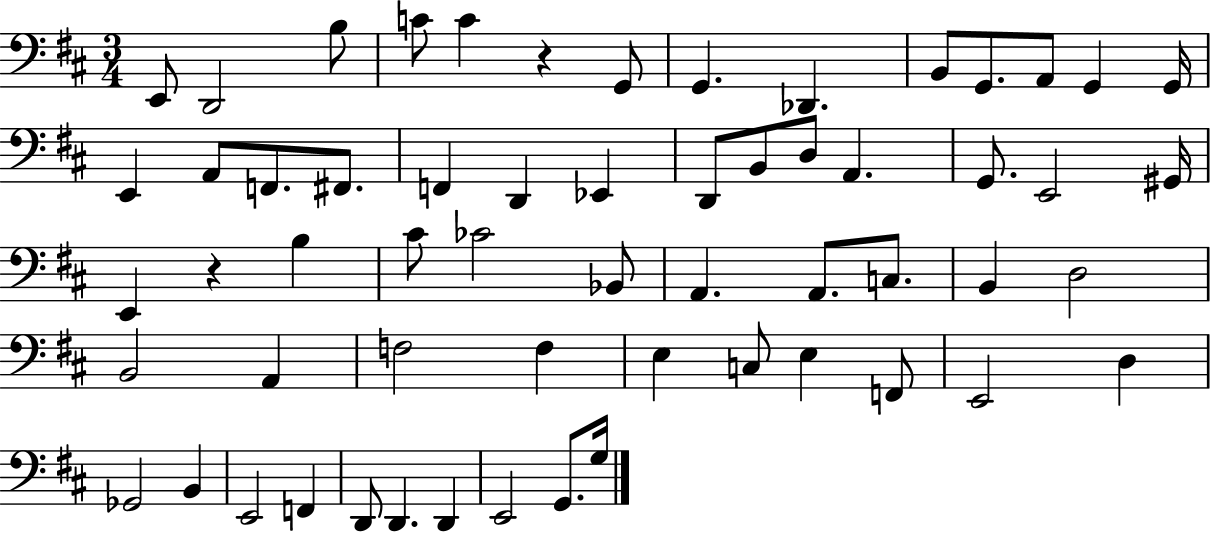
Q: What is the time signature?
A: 3/4